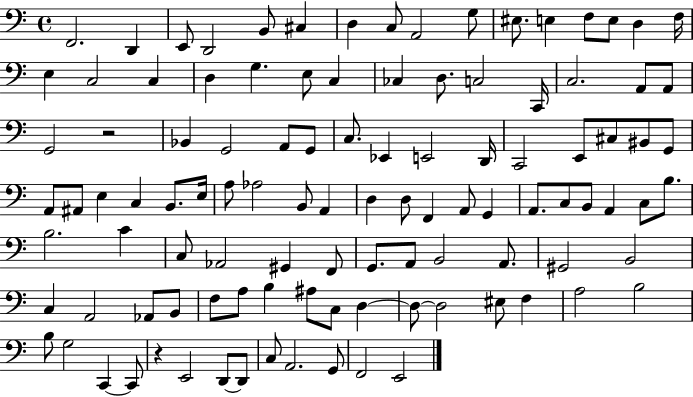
{
  \clef bass
  \time 4/4
  \defaultTimeSignature
  \key c \major
  f,2. d,4 | e,8 d,2 b,8 cis4 | d4 c8 a,2 g8 | eis8. e4 f8 e8 d4 f16 | \break e4 c2 c4 | d4 g4. e8 c4 | ces4 d8. c2 c,16 | c2. a,8 a,8 | \break g,2 r2 | bes,4 g,2 a,8 g,8 | c8. ees,4 e,2 d,16 | c,2 e,8 cis8 bis,8 g,8 | \break a,8 ais,8 e4 c4 b,8. e16 | a8 aes2 b,8 a,4 | d4 d8 f,4 a,8 g,4 | a,8. c8 b,8 a,4 c8 b8. | \break b2. c'4 | c8 aes,2 gis,4 f,8 | g,8. a,8 b,2 a,8. | gis,2 b,2 | \break c4 a,2 aes,8 b,8 | f8 a8 b4 ais8 c8 d4~ | d8~ d2 eis8 f4 | a2 b2 | \break b8 g2 c,4~ c,8 | r4 e,2 d,8~ d,8 | c8 a,2. g,8 | f,2 e,2 | \break \bar "|."
}